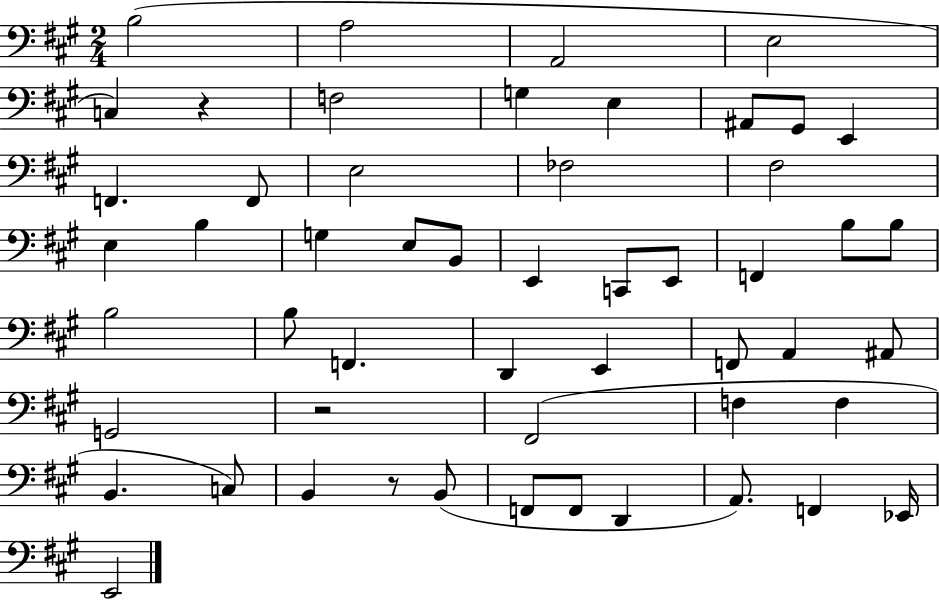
{
  \clef bass
  \numericTimeSignature
  \time 2/4
  \key a \major
  b2( | a2 | a,2 | e2 | \break c4) r4 | f2 | g4 e4 | ais,8 gis,8 e,4 | \break f,4. f,8 | e2 | fes2 | fis2 | \break e4 b4 | g4 e8 b,8 | e,4 c,8 e,8 | f,4 b8 b8 | \break b2 | b8 f,4. | d,4 e,4 | f,8 a,4 ais,8 | \break g,2 | r2 | fis,2( | f4 f4 | \break b,4. c8) | b,4 r8 b,8( | f,8 f,8 d,4 | a,8.) f,4 ees,16 | \break e,2 | \bar "|."
}